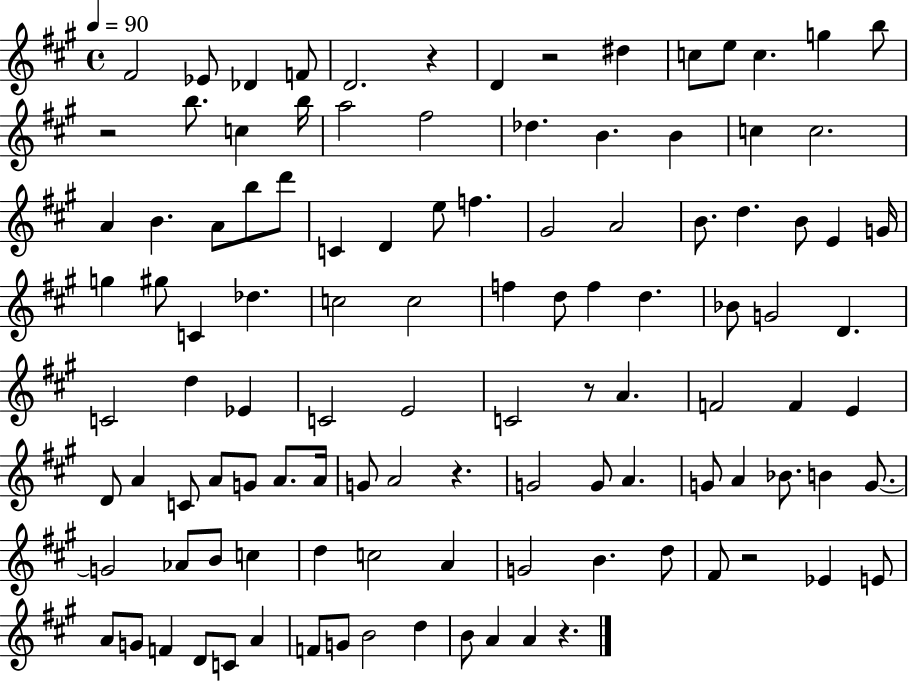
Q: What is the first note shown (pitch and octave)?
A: F#4